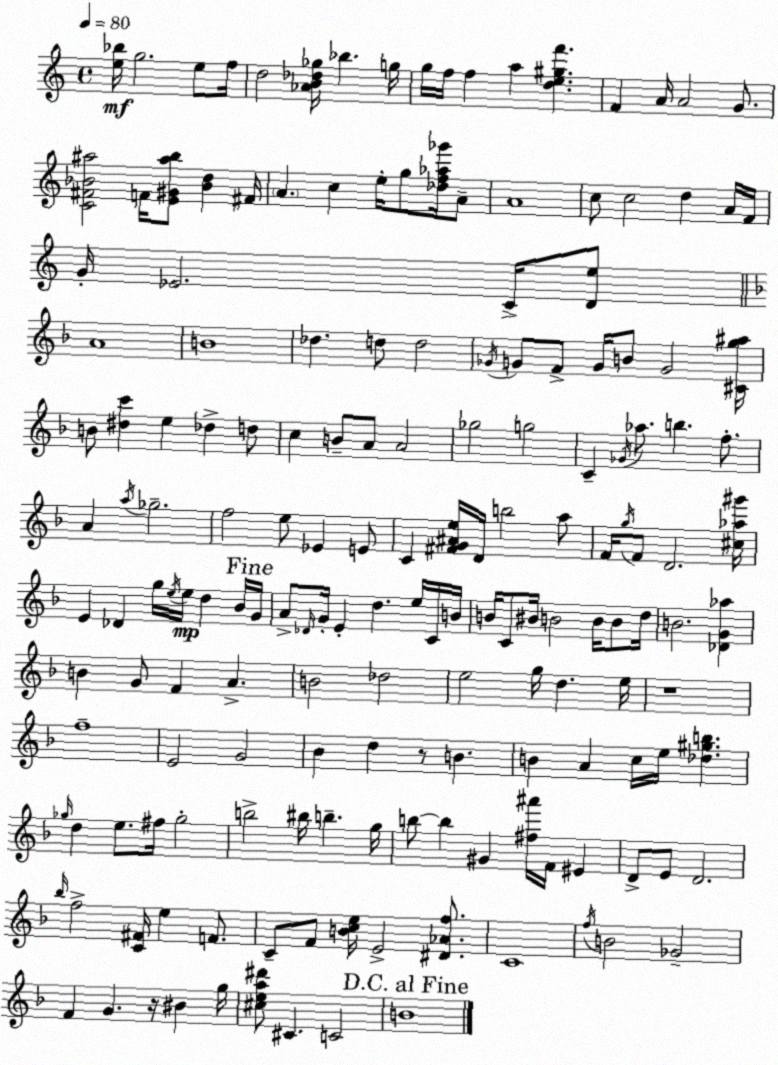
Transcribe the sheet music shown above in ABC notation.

X:1
T:
M:C
L:1/8
Q:1/4=80
K:Am
!mf![e_b]/2 g6 e f/2 | d4 [_AB_d_g]/2 _b3 =g/2 | g/2 f/2 f2 a2 [de^gf']3 | F2 A/2 A4 G3/2 |
[C^F_B^a]4 =F/2 [E^G^a=b] [_Bd]2 ^F/2 | A3 c2 .e/2 g [_df_a_g']/2 !tenuto!=A | A8 | c c4 d2 A/2 F/2 |
.G/2 _E6 !accent!C/2 [D=e] ||
K:F
A8 | =B8 | _d3 =d =d4 | {/_G/2} =G !accent!F =G/2 =B =G4 [^C=g^a]/2 |
=B [^dc']2 e2 !accent!_d2 =d | c2 !tenuto!=B A A4 | _g4 =g4 | !tenuto!C2 {/_G/2} _a3/2 =b3 .f3/2 |
A2 {/a/2} !tenuto!_g6 | f4 e _E2 =E | C2 [^FG^Ae]/2 D/2 =b4 =a | F/2 {/g/2} F D6 [^c_a^g']/2 |
E2 _D2 g/2 {/e/2} !mp!e/2 =d2 B/2 G/2 "^Fine"| !accent!A {_D/2} .G/2 .E2 =d3 e/2 C/2 =B/2 | =B/2 C ^B/2 =B4 =B/2 =B d/2 | =B6 [_DG_a]2 |
=B2 G F2 !accent!A3 | =B4 _d4 | e4 g/2 d3 e/2 | z8 |
!tenuto!f8 | E4 G4 | B2 d2 z =B3 | =B2 A2 c/2 e/2 [_d^g=b]3 |
{_g/2} d2 e3/2 ^f/2 ._g4 | !accent!=b4 ^b/2 !tenuto!=b3 g/2 | =b- =b2 ^G2 [^f^a']/2 =F/2 ^E2 | !accent!D E D6 |
{b/2} !accent!f4 [C^F]/2 e2 =F3/2 | !tenuto!C F [=Bce]/2 !accent!E4 [^D_Af]3/2 | C8 | {/f/2} =B4 !tenuto!_G4 |
F2 G3 z/2 ^B2 g/2 | [^cea^d'] ^C3 =C4 | =B8 "^D.C. al Fine"|]